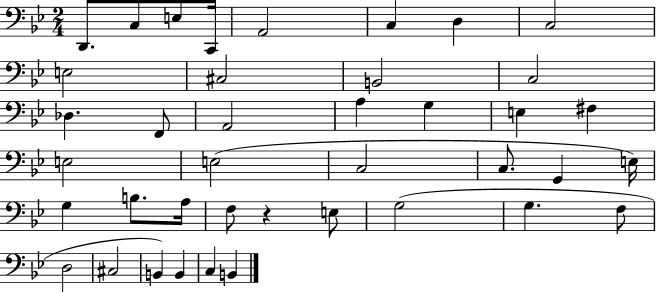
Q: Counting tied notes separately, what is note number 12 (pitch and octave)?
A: C3